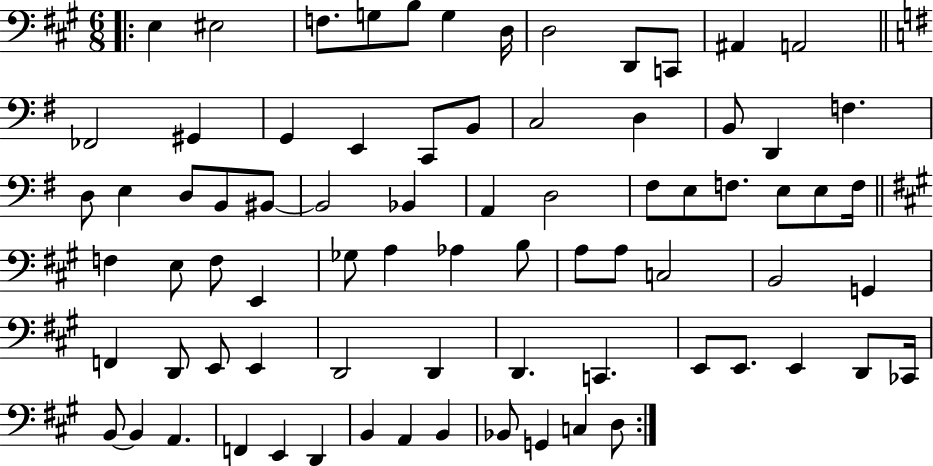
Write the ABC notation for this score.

X:1
T:
M:6/8
L:1/8
K:A clef=bass
|: E,2 ^E,4 | =F,3/2 =G, B, =G,2 D,/2 | D,4 D,, =C,, | ^A,,2 =A,,4 ||
K:Em clef=bass
_F,,4 ^G,,2 | G,,2 E,,2 C,, B,, | C,4 D,2 | B,, D,,2 =F,3 |
D, E,2 D, B,, ^B,,- | ^B,,4 _B,,2 | A,,2 D,4 | F, E, =F,3/2 E, E, =F,/2 ||
K:A clef=bass
=F,2 E, =F, E,,2 | _G, A,2 _A,2 B, | A, A, =C,4 | B,,4 =G,,2 |
=F,,2 D,, E,, E,,2 | D,,4 D,,2 | D,,3 =C,,3 | E,, E,,3/2 E,,2 D,, _C,,/2 |
B,,- B,,2 A,,3 | =F,,2 E,,2 D,,2 | B,,2 A,,2 B,,2 | _B,, =G,,2 =C,2 D, :|